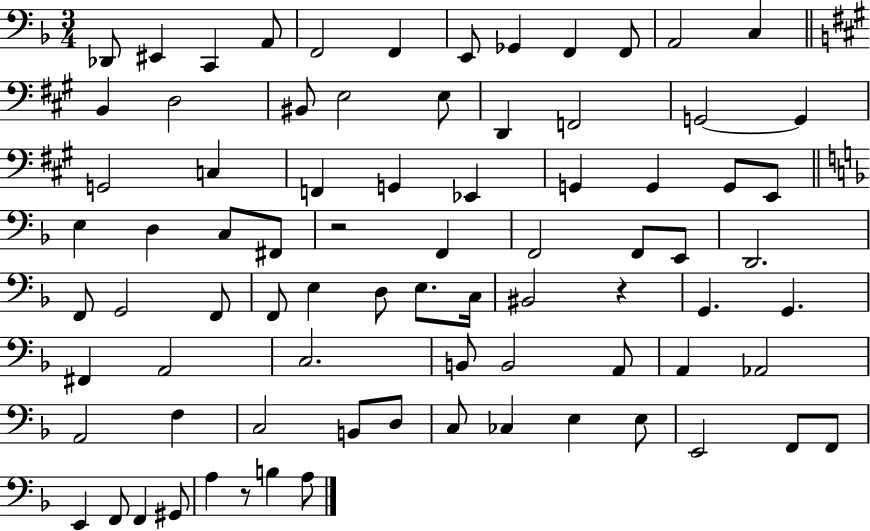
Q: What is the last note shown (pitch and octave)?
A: A3